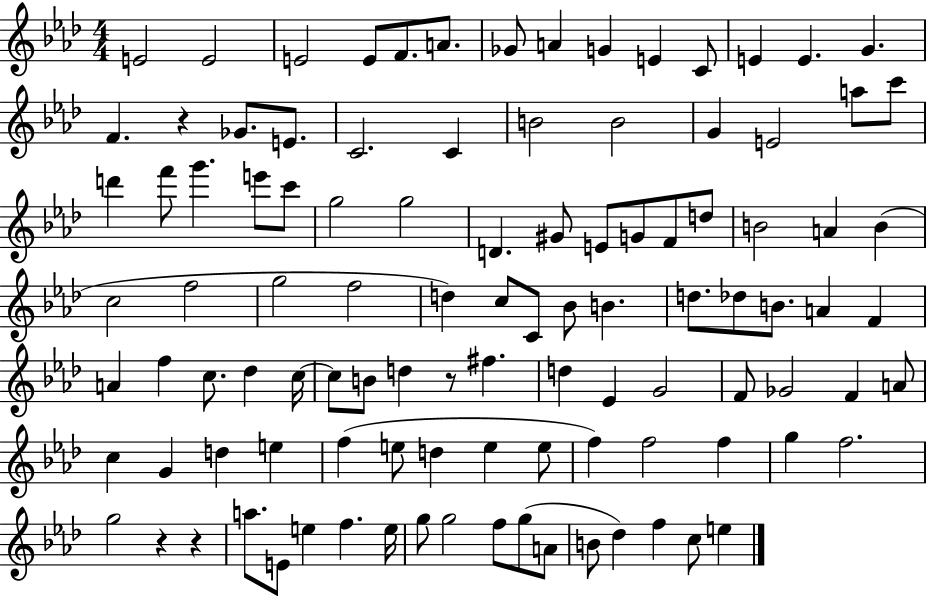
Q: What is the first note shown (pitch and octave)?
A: E4